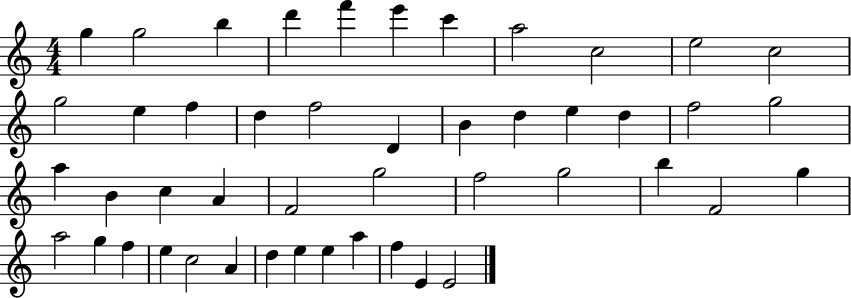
X:1
T:
M:4/4
L:1/8
K:C
g2 g4 b2 | d'2 f'2 e'2 c'2 | a4 c4 | e4 c4 |
g4 e2 f2 | d2 f4 D2 | B2 d2 e2 d2 | f4 g4 |
a2 B2 c2 A2 | F4 g4 | f4 g4 | b2 F4 g2 |
a4 g2 f2 | e2 c4 A2 | d2 e2 e2 a2 | f2 E2 E4 |]